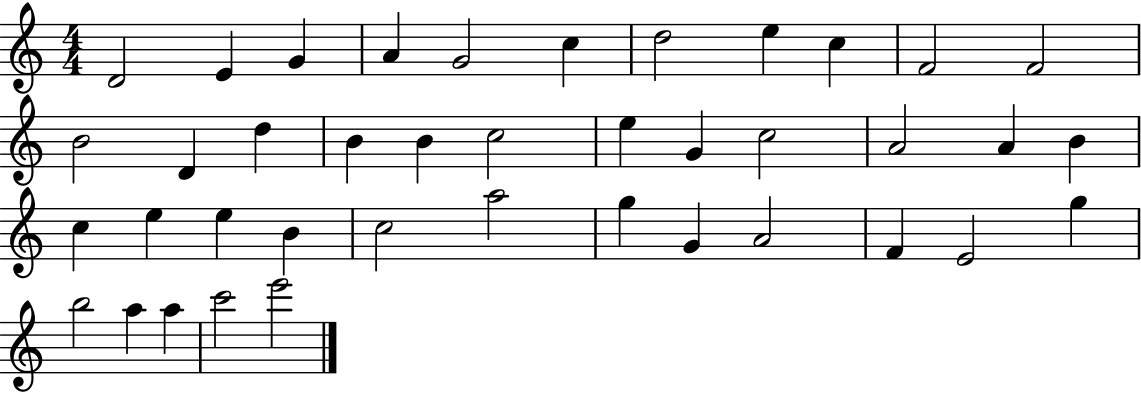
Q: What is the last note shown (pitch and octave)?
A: E6